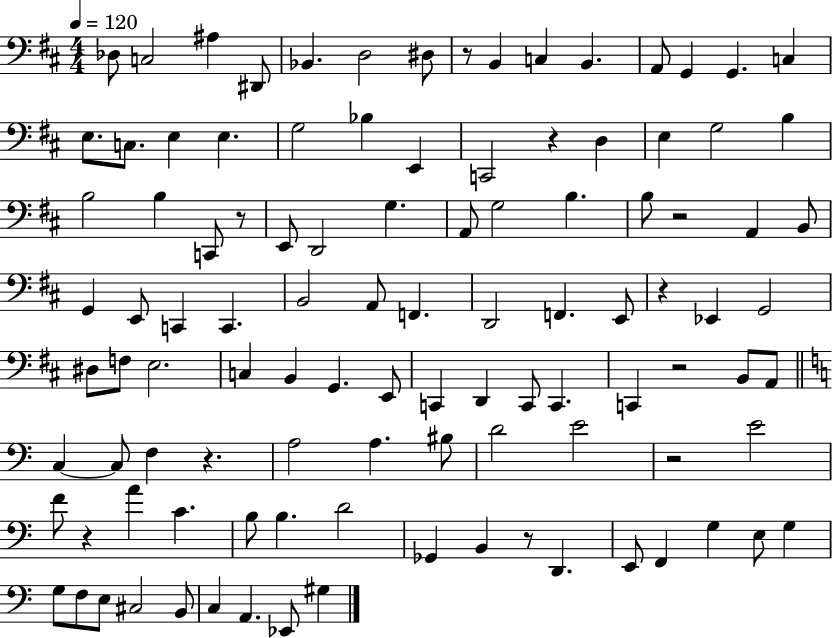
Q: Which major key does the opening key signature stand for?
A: D major